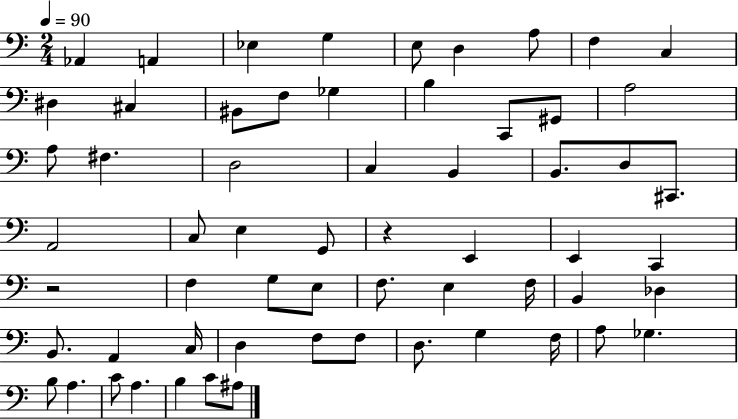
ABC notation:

X:1
T:
M:2/4
L:1/8
Q:1/4=90
K:C clef=bass
_A,,2 =A,,2 | _E,2 G,2 | E, D,2 A, | F,2 C,2 |
^D,2 ^C,2 | ^B,, F, _G,2 | B,2 C,, ^G,, | A,4 |
A, ^F,3 | D,4 | C,2 B,,2 | B,,3/2 D, ^C,,3/2 |
A,,4 | C, E,2 G,, | z2 E,,2 | E,,2 C,,2 |
z4 | F,2 G, E, | F,3/2 E,2 F,/2 | B,,2 _D,2 |
B,,3/2 A,,2 C,/2 | D,2 F, F, | D,3/2 G,2 F,/2 | A, _G,3 |
B, A,3 | C A,3 | B,2 C ^A, |]